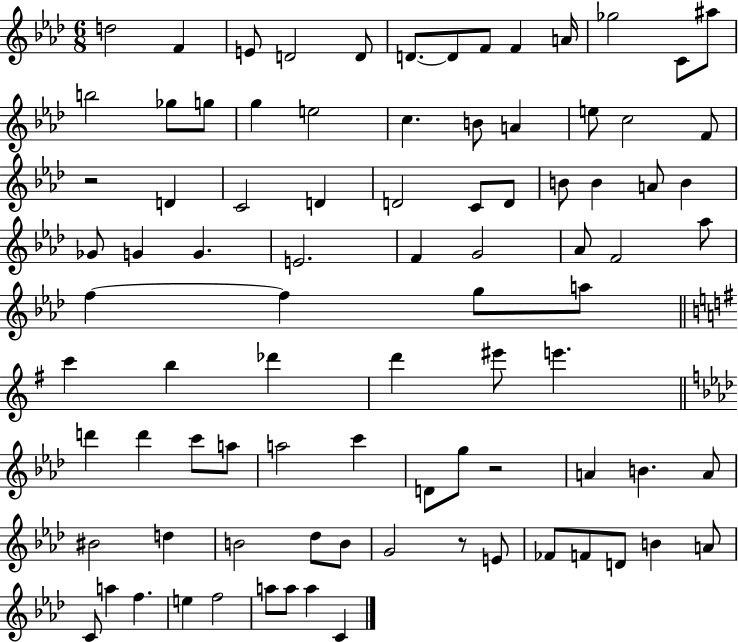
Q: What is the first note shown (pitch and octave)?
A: D5